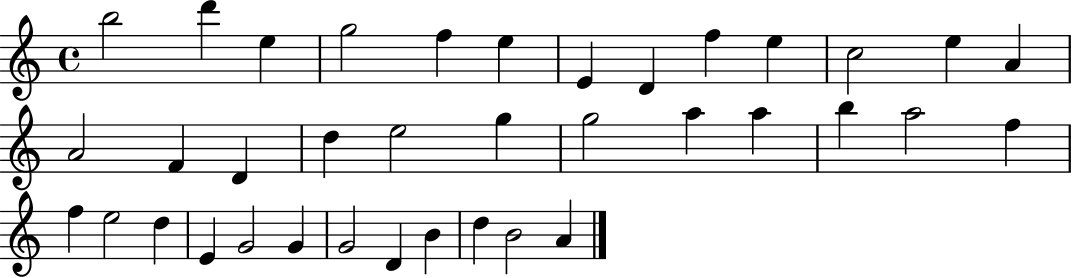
X:1
T:
M:C
L:1/8
K:C
b4 d'2 e2 | g4 f2 e2 | E2 D2 f2 e2 | c4 e2 A2 |
A4 F2 D2 | d2 e4 g2 | g4 a2 a2 | b2 a4 f2 |
f2 e4 d2 | E2 G4 G2 | G4 D2 B2 | d2 B4 A2 |]